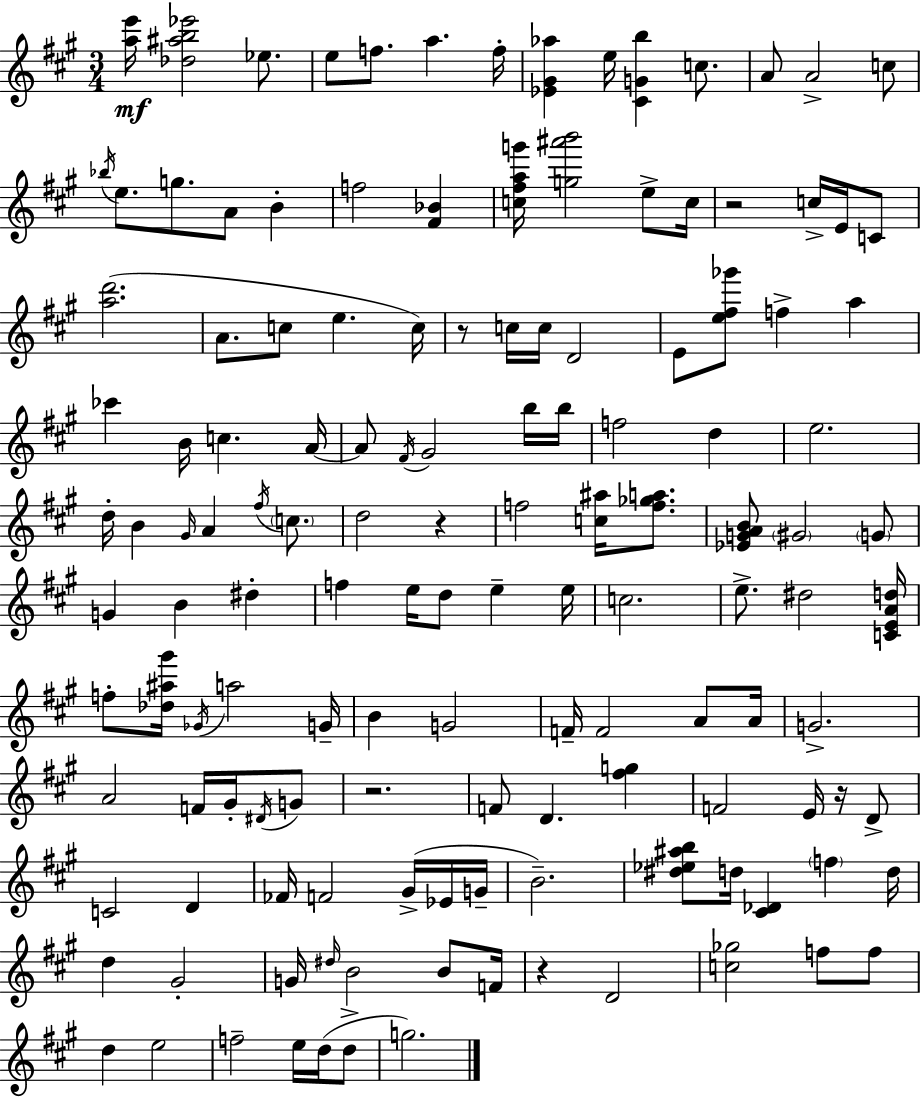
{
  \clef treble
  \numericTimeSignature
  \time 3/4
  \key a \major
  <a'' e'''>16\mf <des'' ais'' b'' ees'''>2 ees''8. | e''8 f''8. a''4. f''16-. | <ees' gis' aes''>4 e''16 <cis' g' b''>4 c''8. | a'8 a'2-> c''8 | \break \acciaccatura { bes''16 } e''8. g''8. a'8 b'4-. | f''2 <fis' bes'>4 | <c'' fis'' a'' g'''>16 <g'' ais''' b'''>2 e''8-> c''16 | r2 c''16-> e'16 c'8 | \break <a'' d'''>2.( | a'8. c''8 e''4. c''16) | r8 c''16 c''16 d'2 | e'8 <e'' fis'' ges'''>8 f''4-> a''4 | \break ces'''4 b'16 c''4. a'16~ | a'8 \acciaccatura { fis'16 } gis'2 b''16 b''16 | f''2 d''4 | e''2. | \break d''16-. b'4 \grace { gis'16 } a'4 \acciaccatura { fis''16 } \parenthesize c''8. | d''2 r4 | f''2 <c'' ais''>16 <f'' ges'' a''>8. | <ees' g' a' b'>8 \parenthesize gis'2 \parenthesize g'8 | \break g'4 b'4 dis''4-. | f''4 e''16 d''8 e''4-- e''16 | c''2. | e''8.-> dis''2 <c' e' a' d''>16 | \break f''8-. <des'' ais'' gis'''>16 \acciaccatura { ges'16 } a''2 g'16-- | b'4 g'2 | f'16-- f'2 a'8 a'16 | g'2.-> | \break a'2 f'16 gis'16-. \acciaccatura { dis'16 } g'8 | r2. | f'8 d'4. <fis'' g''>4 | f'2 e'16 r16 d'8-> | \break c'2 d'4 | fes'16 f'2 gis'16->( ees'16 g'16-- | b'2.--) | <dis'' ees'' ais'' b''>8 d''16 <cis' des'>4 \parenthesize f''4 d''16 | \break d''4 gis'2-. | g'16 \grace { dis''16 } b'2 b'8 f'16 | r4 d'2 | <c'' ges''>2 f''8 f''8 | \break d''4 e''2 | f''2-- e''16 d''16( d''8-> | g''2.) | \bar "|."
}